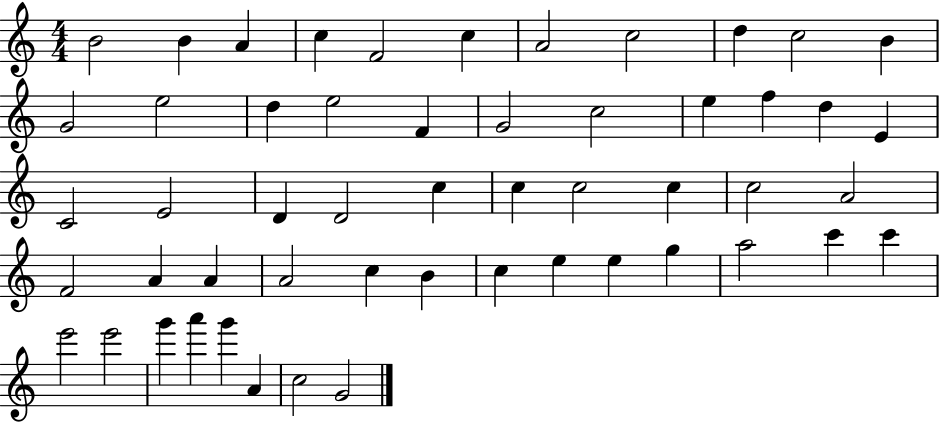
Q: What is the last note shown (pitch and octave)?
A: G4